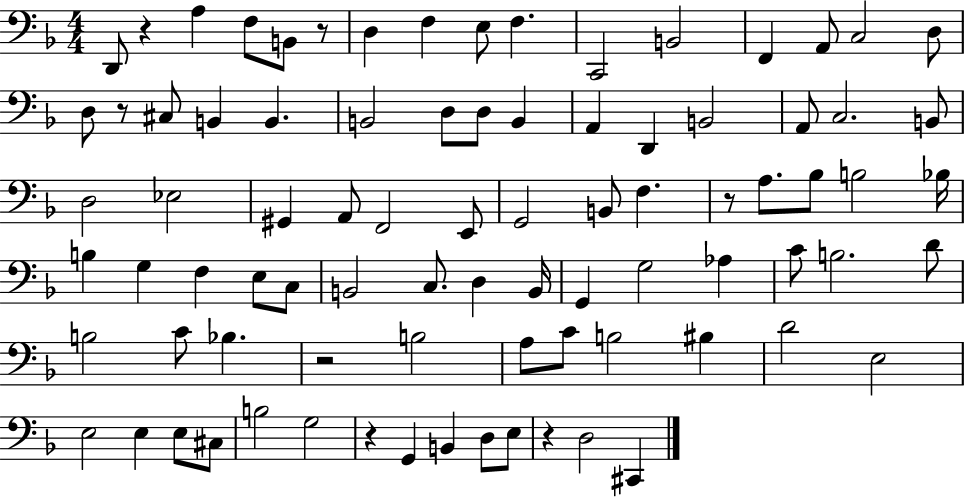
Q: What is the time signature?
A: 4/4